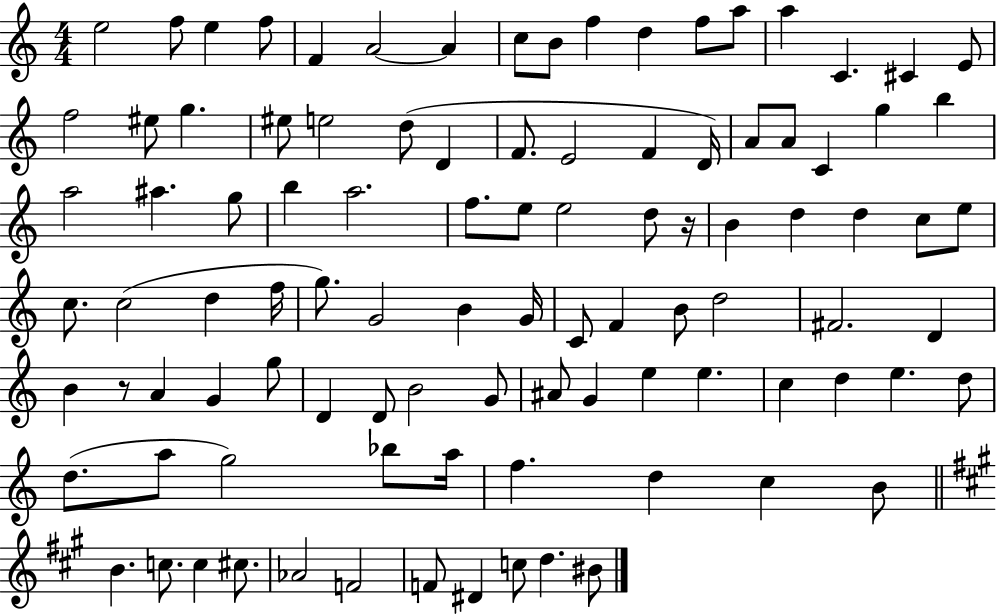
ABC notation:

X:1
T:
M:4/4
L:1/8
K:C
e4 f e2 f | F2 A4- A2 | c B f2 d2 f a | a2 C3 ^C2 E |
f4 ^e g3 | ^e =e4 (d D2 | F3/2 E4 F2 D/2) | A A C2 g2 b2 |
a4 ^a3 g | b2 a6 | f3/2 e e4 d z/2 | B2 d2 d2 c e |
c3/2 (c4 d2 f/2 | g3/2) G4 B2 G/2 | C F2 B d4 | ^F6 D2 |
B2 z A2 G2 g | D2 D B4 G | ^A G2 e2 e3 | c2 d2 e3 d |
(d3/2 a g4) _b a/2 | f3 d2 c2 B ||
K:A
B3 =c3/2 =c2 ^c3/2 | _A4 =F4 | =F ^D2 =c =d3 ^B |]